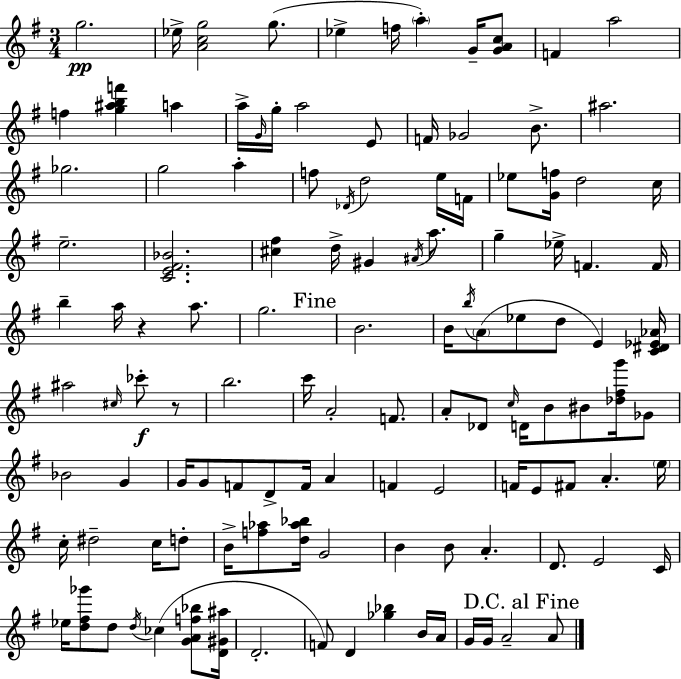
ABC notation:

X:1
T:
M:3/4
L:1/8
K:G
!pp!g6 | !accent!_e/2 [Acg]4 (g3/2 | !accent!_e2 =f/2 .a2) !tenuto!G/2 [GAc] | =F2 a4 |
=f2 [g^ab=f']2 =a2 | !accent!a/2 {G/2} .g/2 a4 E | =F/2 _G4 !accent!B3/2 | ^a6 |
_g6 | g4 .a2 | =f {/_D/2} =d4 e/2 =F/2 | _e [G=f]/2 d4 c/2 |
!tenuto!e6 | [CEF_B]6 | [^cf]2 !accent!d/2 ^G2 {/^A/2} =a3/2 | !tenuto!g2 !accent!_e/2 =F3 =F/2 |
!tenuto!b2 a/2 z2 a3/2 | g6 "^Fine"| B6 | B/2 {/b/2} (A _e d =E2) [C^D_E_A]/2 |
^a4 {^c/2} !f!._c' z | b6 | c'/2 .A4 =F3/2 | .A _D {c/2} =D/2 B ^B [_dfg']/2 _G |
_B4 G2 | G/2 G =F !accent!D =F/2 A2 | =F2 E4 | =F/2 E ^F .A3 e/2 |
.c/2 !tenuto!^d4 c/2 .=d | !accent!B/2 [=f_a] [d_a_b]/2 G4 | B2 B .A3 | D3/2 E4 C/2 |
_e/2 [df_g'] d {/d/2} (_c2 [=GA=f_b] [D^G^a]/2 | .D6 | =F) D2 [_g_b]2 =B/2 A/2 | G/2 G/2 !tenuto!A4 A "^D.C. al Fine"|]